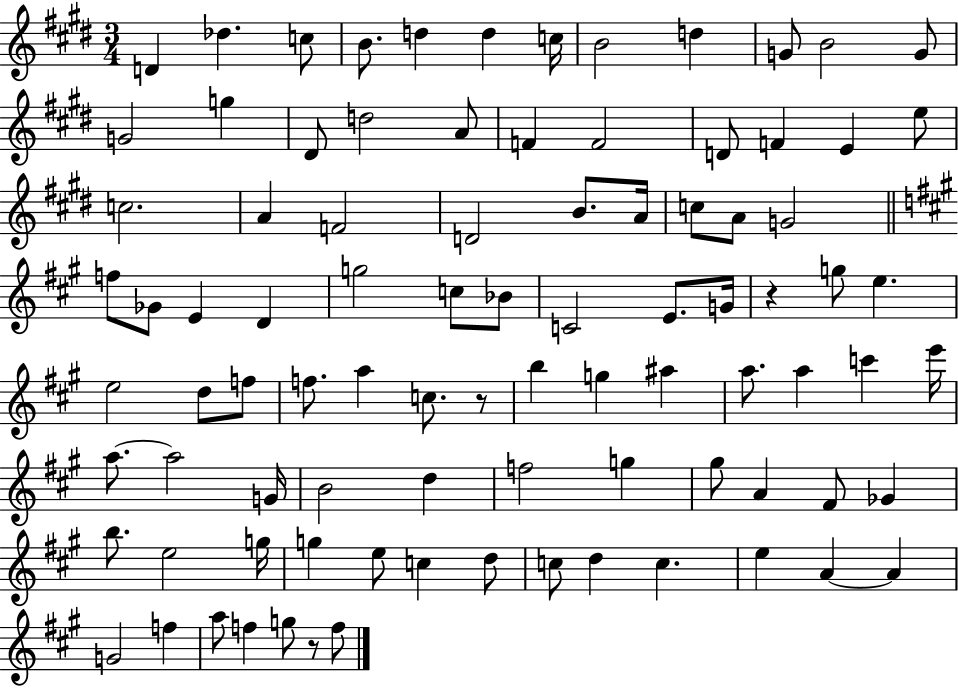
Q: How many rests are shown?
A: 3